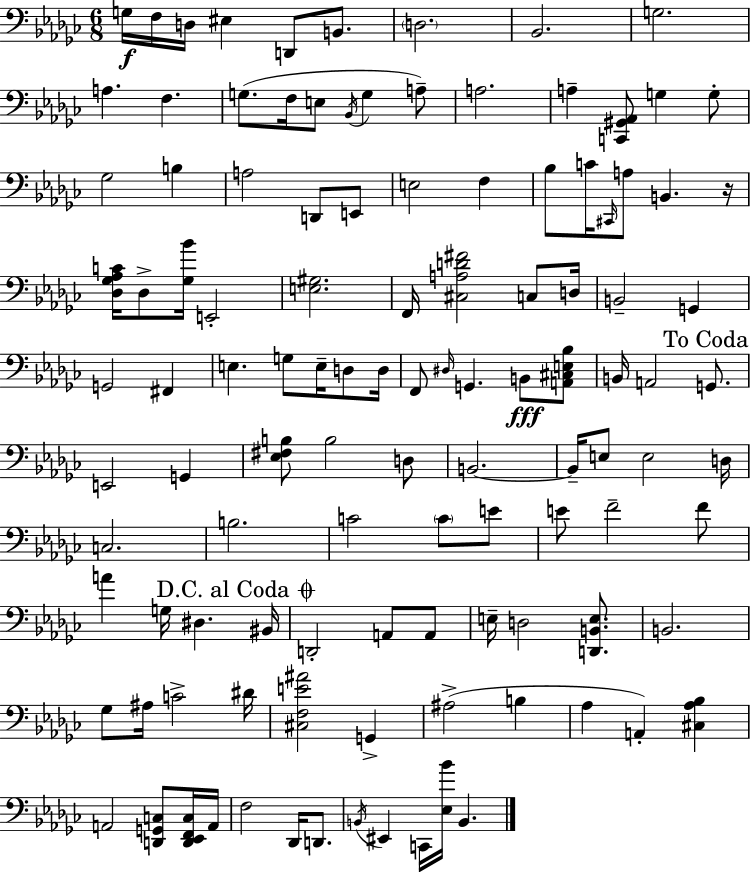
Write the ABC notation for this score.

X:1
T:
M:6/8
L:1/8
K:Ebm clef=bass
!f!=G,/2 F,/2 =D,/2 ^E,2 =D,, =B,,3/2 | =D,6 | B,,6 | =G,6 |
=A,3 F,3 | (=G,3/2 F,/2 =E, {/B,,/2} =G,2 !tenuto!=A,) | =A,6 | !tenuto!=A,2 [=C,,^G,,_A,,] =G,2 .=G, |
G,4 =B,2 | =A,4 =D,, =E,, | =E,4 F,2 | B, =C/2 {^C,,/2} =A, =B,,3 z/2 |
[D,G,A,=C]/2 !accent!D, [G,B]/2 .=E,,4 | [=E,^G,]6 | F,,/2 [^C,=A,=D^F]4 =C, =D,/2 | !tenuto!=B,,4 =G,,2 |
=G,,4 ^F,,2 | =E,3 =G, !tenuto!=E,/2 =D, =D,/2 | F,, {^D,/2} =G,,3 !fff!=B,, [=A,,^C,=E,_B,] | =B,,/2 =A,,4 =G,,3/2 "^To Coda"|
=E,,4 =G,,2 | [E,^F,=B,] =B,4 =D, | =B,,6- | !tenuto!=B,,/2 =E, =E,4 =D,/2 |
=C,6 | =B,6 | =C4 =C =E | =E !tenuto!F4 F |
=A2 =G,/2 ^D,3 ^B,,/2 "^D.C. al Coda"| !coda!.=D,,4 =A,, =A,, | !tenuto!=E,/2 =D,4 [=D,,=B,,=E,]3/2 | =B,,6 |
G, ^A,/2 !accent!=C4 ^D/2 | [^C,F,=E^A]4 !accent!=G,,2 | (!accent!^A,4 =B,2 | A,2 .=A,,2) [^C,_A,B,]2 |
=A,,4 [=D,,=G,,=C,] [=D,,E,,F,,=C,]/2 =A,,/2 | F,4 D,,/2 =D,,3/2 | {/=B,,/2} ^E,,2 =C,,/2 [_E,_B]/2 =B,,3 |]